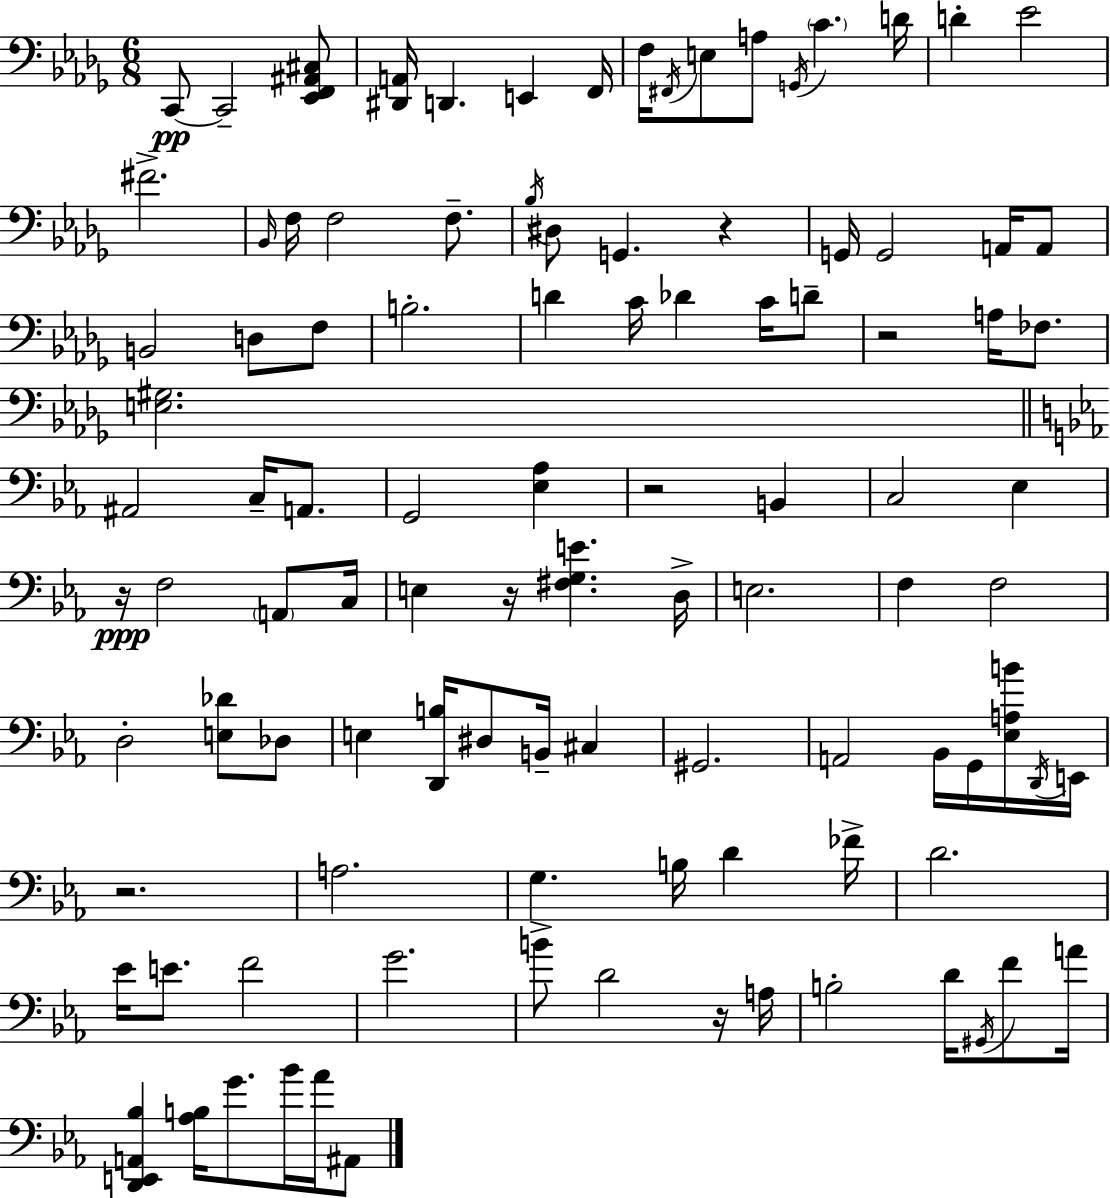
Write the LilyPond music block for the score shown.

{
  \clef bass
  \numericTimeSignature
  \time 6/8
  \key bes \minor
  c,8~\pp c,2-- <ees, f, ais, cis>8 | <dis, a,>16 d,4. e,4 f,16 | f16 \acciaccatura { fis,16 } e8 a8 \acciaccatura { g,16 } \parenthesize c'4. d'16 | d'4-. ees'2 | \break fis'2.-> | \grace { bes,16 } f16 f2 f8.-- | \acciaccatura { bes16 } dis8 g,4. r4 | g,16 g,2 a,16 a,8 | \break b,2 d8 f8 | b2.-. | d'4 c'16 des'4 c'16 d'8-- | r2 a16 fes8. | \break <e gis>2. | \bar "||" \break \key c \minor ais,2 c16-- a,8. | g,2 <ees aes>4 | r2 b,4 | c2 ees4 | \break r16\ppp f2 \parenthesize a,8 c16 | e4 r16 <fis g e'>4. d16-> | e2. | f4 f2 | \break d2-. <e des'>8 des8 | e4 <d, b>16 dis8 b,16-- cis4 | gis,2. | a,2 bes,16 g,16 <ees a b'>16 \acciaccatura { d,16 } e,16 | \break r2. | a2. | g4. b16 d'4 fes'16-> | d'2. | \break ees'16 e'8. f'2 | g'2. | b'8-> d'2 r16 a16 | b2-. d'16 \acciaccatura { gis,16 } f'8 a'16 | \break <d, e, a, bes>4 <aes b>16 g'8. bes'16 aes'16 ais,8 | \bar "|."
}